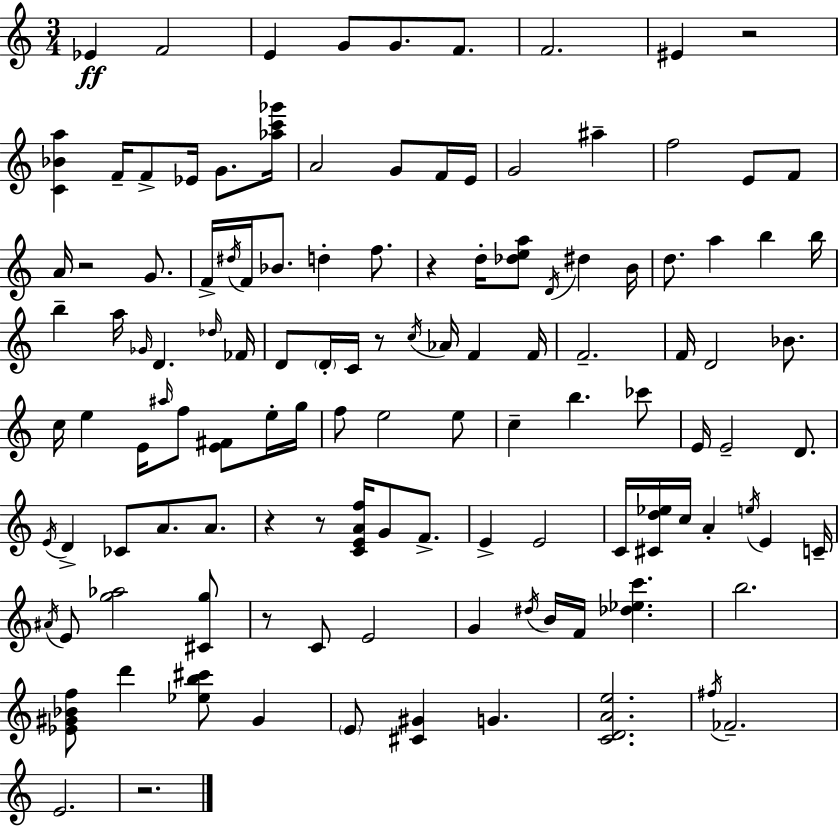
Eb4/q F4/h E4/q G4/e G4/e. F4/e. F4/h. E#4/q R/h [C4,Bb4,A5]/q F4/s F4/e Eb4/s G4/e. [Ab5,C6,Gb6]/s A4/h G4/e F4/s E4/s G4/h A#5/q F5/h E4/e F4/e A4/s R/h G4/e. F4/s {D#5/s} F4/s Bb4/e. D5/q F5/e. R/q D5/s [Db5,E5,A5]/e {D4/s} D#5/q B4/s D5/e. A5/q B5/q B5/s B5/q A5/s {Gb4/s} D4/q. {Db5/s} Fb4/s D4/e D4/s C4/s R/e {C5/s} Ab4/s F4/q F4/s F4/h. F4/s D4/h Bb4/e. C5/s E5/q E4/s {A#5/s} F5/e [E4,F#4]/e E5/s G5/s F5/e E5/h E5/e C5/q B5/q. Cb6/e E4/s E4/h D4/e. {E4/s} D4/q Cb4/e A4/e. A4/e. R/q R/e [C4,E4,A4,F5]/s G4/e F4/e. E4/q E4/h C4/s [C#4,D5,Eb5]/s C5/s A4/q {E5/s} E4/q C4/s {A#4/s} E4/e [G5,Ab5]/h [C#4,G5]/e R/e C4/e E4/h G4/q {D#5/s} B4/s F4/s [Db5,Eb5,C6]/q. B5/h. [Eb4,G#4,Bb4,F5]/e D6/q [Eb5,B5,C#6]/e G#4/q E4/e [C#4,G#4]/q G4/q. [C4,D4,A4,E5]/h. {F#5/s} Fb4/h. E4/h. R/h.